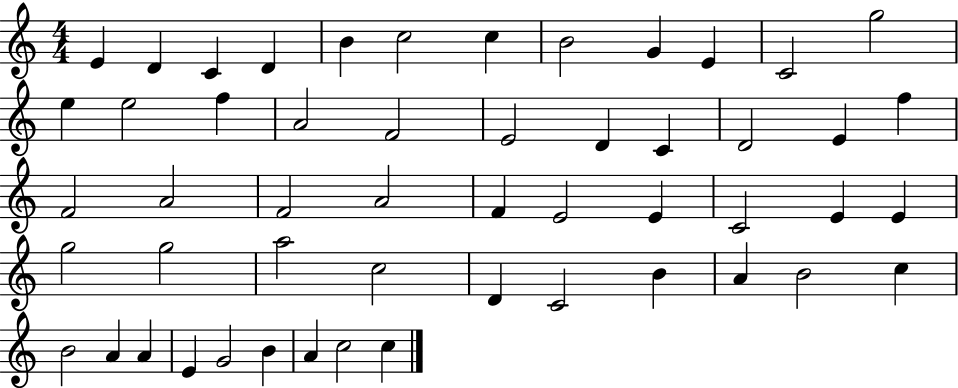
{
  \clef treble
  \numericTimeSignature
  \time 4/4
  \key c \major
  e'4 d'4 c'4 d'4 | b'4 c''2 c''4 | b'2 g'4 e'4 | c'2 g''2 | \break e''4 e''2 f''4 | a'2 f'2 | e'2 d'4 c'4 | d'2 e'4 f''4 | \break f'2 a'2 | f'2 a'2 | f'4 e'2 e'4 | c'2 e'4 e'4 | \break g''2 g''2 | a''2 c''2 | d'4 c'2 b'4 | a'4 b'2 c''4 | \break b'2 a'4 a'4 | e'4 g'2 b'4 | a'4 c''2 c''4 | \bar "|."
}